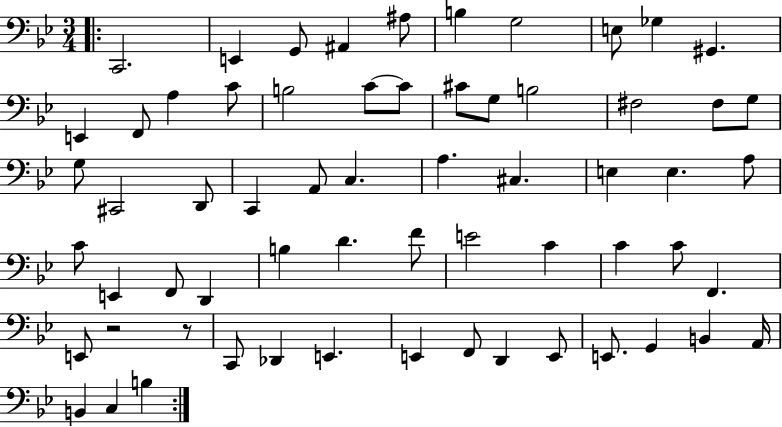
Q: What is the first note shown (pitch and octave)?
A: C2